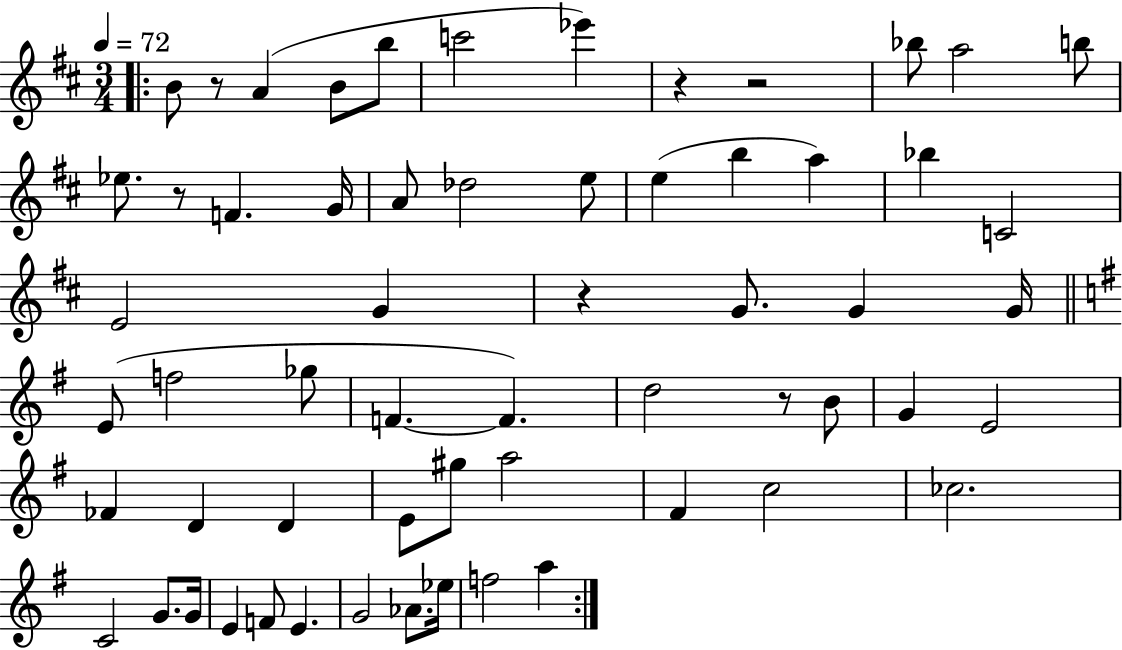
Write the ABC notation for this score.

X:1
T:
M:3/4
L:1/8
Q:1/4=72
K:D
|: B z (A2 B b | =c'4 _e'2) | z2 z4 | _b a4 =b |
_e3/2 z =F3 G/2 | A _d4 e | (e2 b2 a2) | _b2 =C4 |
E4 G2 | z2 G3/2 G2 G/2 ||
K:G
(E =f4 _g | =F3- =F3) | d4 z B | G2 E4 |
_F2 D2 D2 | E ^g a4 | F2 c4 | _c6 |
C4 G3/2 G/2 | E2 =F E3 | G4 _A3/2 _e/2 | =f4 a2 :|